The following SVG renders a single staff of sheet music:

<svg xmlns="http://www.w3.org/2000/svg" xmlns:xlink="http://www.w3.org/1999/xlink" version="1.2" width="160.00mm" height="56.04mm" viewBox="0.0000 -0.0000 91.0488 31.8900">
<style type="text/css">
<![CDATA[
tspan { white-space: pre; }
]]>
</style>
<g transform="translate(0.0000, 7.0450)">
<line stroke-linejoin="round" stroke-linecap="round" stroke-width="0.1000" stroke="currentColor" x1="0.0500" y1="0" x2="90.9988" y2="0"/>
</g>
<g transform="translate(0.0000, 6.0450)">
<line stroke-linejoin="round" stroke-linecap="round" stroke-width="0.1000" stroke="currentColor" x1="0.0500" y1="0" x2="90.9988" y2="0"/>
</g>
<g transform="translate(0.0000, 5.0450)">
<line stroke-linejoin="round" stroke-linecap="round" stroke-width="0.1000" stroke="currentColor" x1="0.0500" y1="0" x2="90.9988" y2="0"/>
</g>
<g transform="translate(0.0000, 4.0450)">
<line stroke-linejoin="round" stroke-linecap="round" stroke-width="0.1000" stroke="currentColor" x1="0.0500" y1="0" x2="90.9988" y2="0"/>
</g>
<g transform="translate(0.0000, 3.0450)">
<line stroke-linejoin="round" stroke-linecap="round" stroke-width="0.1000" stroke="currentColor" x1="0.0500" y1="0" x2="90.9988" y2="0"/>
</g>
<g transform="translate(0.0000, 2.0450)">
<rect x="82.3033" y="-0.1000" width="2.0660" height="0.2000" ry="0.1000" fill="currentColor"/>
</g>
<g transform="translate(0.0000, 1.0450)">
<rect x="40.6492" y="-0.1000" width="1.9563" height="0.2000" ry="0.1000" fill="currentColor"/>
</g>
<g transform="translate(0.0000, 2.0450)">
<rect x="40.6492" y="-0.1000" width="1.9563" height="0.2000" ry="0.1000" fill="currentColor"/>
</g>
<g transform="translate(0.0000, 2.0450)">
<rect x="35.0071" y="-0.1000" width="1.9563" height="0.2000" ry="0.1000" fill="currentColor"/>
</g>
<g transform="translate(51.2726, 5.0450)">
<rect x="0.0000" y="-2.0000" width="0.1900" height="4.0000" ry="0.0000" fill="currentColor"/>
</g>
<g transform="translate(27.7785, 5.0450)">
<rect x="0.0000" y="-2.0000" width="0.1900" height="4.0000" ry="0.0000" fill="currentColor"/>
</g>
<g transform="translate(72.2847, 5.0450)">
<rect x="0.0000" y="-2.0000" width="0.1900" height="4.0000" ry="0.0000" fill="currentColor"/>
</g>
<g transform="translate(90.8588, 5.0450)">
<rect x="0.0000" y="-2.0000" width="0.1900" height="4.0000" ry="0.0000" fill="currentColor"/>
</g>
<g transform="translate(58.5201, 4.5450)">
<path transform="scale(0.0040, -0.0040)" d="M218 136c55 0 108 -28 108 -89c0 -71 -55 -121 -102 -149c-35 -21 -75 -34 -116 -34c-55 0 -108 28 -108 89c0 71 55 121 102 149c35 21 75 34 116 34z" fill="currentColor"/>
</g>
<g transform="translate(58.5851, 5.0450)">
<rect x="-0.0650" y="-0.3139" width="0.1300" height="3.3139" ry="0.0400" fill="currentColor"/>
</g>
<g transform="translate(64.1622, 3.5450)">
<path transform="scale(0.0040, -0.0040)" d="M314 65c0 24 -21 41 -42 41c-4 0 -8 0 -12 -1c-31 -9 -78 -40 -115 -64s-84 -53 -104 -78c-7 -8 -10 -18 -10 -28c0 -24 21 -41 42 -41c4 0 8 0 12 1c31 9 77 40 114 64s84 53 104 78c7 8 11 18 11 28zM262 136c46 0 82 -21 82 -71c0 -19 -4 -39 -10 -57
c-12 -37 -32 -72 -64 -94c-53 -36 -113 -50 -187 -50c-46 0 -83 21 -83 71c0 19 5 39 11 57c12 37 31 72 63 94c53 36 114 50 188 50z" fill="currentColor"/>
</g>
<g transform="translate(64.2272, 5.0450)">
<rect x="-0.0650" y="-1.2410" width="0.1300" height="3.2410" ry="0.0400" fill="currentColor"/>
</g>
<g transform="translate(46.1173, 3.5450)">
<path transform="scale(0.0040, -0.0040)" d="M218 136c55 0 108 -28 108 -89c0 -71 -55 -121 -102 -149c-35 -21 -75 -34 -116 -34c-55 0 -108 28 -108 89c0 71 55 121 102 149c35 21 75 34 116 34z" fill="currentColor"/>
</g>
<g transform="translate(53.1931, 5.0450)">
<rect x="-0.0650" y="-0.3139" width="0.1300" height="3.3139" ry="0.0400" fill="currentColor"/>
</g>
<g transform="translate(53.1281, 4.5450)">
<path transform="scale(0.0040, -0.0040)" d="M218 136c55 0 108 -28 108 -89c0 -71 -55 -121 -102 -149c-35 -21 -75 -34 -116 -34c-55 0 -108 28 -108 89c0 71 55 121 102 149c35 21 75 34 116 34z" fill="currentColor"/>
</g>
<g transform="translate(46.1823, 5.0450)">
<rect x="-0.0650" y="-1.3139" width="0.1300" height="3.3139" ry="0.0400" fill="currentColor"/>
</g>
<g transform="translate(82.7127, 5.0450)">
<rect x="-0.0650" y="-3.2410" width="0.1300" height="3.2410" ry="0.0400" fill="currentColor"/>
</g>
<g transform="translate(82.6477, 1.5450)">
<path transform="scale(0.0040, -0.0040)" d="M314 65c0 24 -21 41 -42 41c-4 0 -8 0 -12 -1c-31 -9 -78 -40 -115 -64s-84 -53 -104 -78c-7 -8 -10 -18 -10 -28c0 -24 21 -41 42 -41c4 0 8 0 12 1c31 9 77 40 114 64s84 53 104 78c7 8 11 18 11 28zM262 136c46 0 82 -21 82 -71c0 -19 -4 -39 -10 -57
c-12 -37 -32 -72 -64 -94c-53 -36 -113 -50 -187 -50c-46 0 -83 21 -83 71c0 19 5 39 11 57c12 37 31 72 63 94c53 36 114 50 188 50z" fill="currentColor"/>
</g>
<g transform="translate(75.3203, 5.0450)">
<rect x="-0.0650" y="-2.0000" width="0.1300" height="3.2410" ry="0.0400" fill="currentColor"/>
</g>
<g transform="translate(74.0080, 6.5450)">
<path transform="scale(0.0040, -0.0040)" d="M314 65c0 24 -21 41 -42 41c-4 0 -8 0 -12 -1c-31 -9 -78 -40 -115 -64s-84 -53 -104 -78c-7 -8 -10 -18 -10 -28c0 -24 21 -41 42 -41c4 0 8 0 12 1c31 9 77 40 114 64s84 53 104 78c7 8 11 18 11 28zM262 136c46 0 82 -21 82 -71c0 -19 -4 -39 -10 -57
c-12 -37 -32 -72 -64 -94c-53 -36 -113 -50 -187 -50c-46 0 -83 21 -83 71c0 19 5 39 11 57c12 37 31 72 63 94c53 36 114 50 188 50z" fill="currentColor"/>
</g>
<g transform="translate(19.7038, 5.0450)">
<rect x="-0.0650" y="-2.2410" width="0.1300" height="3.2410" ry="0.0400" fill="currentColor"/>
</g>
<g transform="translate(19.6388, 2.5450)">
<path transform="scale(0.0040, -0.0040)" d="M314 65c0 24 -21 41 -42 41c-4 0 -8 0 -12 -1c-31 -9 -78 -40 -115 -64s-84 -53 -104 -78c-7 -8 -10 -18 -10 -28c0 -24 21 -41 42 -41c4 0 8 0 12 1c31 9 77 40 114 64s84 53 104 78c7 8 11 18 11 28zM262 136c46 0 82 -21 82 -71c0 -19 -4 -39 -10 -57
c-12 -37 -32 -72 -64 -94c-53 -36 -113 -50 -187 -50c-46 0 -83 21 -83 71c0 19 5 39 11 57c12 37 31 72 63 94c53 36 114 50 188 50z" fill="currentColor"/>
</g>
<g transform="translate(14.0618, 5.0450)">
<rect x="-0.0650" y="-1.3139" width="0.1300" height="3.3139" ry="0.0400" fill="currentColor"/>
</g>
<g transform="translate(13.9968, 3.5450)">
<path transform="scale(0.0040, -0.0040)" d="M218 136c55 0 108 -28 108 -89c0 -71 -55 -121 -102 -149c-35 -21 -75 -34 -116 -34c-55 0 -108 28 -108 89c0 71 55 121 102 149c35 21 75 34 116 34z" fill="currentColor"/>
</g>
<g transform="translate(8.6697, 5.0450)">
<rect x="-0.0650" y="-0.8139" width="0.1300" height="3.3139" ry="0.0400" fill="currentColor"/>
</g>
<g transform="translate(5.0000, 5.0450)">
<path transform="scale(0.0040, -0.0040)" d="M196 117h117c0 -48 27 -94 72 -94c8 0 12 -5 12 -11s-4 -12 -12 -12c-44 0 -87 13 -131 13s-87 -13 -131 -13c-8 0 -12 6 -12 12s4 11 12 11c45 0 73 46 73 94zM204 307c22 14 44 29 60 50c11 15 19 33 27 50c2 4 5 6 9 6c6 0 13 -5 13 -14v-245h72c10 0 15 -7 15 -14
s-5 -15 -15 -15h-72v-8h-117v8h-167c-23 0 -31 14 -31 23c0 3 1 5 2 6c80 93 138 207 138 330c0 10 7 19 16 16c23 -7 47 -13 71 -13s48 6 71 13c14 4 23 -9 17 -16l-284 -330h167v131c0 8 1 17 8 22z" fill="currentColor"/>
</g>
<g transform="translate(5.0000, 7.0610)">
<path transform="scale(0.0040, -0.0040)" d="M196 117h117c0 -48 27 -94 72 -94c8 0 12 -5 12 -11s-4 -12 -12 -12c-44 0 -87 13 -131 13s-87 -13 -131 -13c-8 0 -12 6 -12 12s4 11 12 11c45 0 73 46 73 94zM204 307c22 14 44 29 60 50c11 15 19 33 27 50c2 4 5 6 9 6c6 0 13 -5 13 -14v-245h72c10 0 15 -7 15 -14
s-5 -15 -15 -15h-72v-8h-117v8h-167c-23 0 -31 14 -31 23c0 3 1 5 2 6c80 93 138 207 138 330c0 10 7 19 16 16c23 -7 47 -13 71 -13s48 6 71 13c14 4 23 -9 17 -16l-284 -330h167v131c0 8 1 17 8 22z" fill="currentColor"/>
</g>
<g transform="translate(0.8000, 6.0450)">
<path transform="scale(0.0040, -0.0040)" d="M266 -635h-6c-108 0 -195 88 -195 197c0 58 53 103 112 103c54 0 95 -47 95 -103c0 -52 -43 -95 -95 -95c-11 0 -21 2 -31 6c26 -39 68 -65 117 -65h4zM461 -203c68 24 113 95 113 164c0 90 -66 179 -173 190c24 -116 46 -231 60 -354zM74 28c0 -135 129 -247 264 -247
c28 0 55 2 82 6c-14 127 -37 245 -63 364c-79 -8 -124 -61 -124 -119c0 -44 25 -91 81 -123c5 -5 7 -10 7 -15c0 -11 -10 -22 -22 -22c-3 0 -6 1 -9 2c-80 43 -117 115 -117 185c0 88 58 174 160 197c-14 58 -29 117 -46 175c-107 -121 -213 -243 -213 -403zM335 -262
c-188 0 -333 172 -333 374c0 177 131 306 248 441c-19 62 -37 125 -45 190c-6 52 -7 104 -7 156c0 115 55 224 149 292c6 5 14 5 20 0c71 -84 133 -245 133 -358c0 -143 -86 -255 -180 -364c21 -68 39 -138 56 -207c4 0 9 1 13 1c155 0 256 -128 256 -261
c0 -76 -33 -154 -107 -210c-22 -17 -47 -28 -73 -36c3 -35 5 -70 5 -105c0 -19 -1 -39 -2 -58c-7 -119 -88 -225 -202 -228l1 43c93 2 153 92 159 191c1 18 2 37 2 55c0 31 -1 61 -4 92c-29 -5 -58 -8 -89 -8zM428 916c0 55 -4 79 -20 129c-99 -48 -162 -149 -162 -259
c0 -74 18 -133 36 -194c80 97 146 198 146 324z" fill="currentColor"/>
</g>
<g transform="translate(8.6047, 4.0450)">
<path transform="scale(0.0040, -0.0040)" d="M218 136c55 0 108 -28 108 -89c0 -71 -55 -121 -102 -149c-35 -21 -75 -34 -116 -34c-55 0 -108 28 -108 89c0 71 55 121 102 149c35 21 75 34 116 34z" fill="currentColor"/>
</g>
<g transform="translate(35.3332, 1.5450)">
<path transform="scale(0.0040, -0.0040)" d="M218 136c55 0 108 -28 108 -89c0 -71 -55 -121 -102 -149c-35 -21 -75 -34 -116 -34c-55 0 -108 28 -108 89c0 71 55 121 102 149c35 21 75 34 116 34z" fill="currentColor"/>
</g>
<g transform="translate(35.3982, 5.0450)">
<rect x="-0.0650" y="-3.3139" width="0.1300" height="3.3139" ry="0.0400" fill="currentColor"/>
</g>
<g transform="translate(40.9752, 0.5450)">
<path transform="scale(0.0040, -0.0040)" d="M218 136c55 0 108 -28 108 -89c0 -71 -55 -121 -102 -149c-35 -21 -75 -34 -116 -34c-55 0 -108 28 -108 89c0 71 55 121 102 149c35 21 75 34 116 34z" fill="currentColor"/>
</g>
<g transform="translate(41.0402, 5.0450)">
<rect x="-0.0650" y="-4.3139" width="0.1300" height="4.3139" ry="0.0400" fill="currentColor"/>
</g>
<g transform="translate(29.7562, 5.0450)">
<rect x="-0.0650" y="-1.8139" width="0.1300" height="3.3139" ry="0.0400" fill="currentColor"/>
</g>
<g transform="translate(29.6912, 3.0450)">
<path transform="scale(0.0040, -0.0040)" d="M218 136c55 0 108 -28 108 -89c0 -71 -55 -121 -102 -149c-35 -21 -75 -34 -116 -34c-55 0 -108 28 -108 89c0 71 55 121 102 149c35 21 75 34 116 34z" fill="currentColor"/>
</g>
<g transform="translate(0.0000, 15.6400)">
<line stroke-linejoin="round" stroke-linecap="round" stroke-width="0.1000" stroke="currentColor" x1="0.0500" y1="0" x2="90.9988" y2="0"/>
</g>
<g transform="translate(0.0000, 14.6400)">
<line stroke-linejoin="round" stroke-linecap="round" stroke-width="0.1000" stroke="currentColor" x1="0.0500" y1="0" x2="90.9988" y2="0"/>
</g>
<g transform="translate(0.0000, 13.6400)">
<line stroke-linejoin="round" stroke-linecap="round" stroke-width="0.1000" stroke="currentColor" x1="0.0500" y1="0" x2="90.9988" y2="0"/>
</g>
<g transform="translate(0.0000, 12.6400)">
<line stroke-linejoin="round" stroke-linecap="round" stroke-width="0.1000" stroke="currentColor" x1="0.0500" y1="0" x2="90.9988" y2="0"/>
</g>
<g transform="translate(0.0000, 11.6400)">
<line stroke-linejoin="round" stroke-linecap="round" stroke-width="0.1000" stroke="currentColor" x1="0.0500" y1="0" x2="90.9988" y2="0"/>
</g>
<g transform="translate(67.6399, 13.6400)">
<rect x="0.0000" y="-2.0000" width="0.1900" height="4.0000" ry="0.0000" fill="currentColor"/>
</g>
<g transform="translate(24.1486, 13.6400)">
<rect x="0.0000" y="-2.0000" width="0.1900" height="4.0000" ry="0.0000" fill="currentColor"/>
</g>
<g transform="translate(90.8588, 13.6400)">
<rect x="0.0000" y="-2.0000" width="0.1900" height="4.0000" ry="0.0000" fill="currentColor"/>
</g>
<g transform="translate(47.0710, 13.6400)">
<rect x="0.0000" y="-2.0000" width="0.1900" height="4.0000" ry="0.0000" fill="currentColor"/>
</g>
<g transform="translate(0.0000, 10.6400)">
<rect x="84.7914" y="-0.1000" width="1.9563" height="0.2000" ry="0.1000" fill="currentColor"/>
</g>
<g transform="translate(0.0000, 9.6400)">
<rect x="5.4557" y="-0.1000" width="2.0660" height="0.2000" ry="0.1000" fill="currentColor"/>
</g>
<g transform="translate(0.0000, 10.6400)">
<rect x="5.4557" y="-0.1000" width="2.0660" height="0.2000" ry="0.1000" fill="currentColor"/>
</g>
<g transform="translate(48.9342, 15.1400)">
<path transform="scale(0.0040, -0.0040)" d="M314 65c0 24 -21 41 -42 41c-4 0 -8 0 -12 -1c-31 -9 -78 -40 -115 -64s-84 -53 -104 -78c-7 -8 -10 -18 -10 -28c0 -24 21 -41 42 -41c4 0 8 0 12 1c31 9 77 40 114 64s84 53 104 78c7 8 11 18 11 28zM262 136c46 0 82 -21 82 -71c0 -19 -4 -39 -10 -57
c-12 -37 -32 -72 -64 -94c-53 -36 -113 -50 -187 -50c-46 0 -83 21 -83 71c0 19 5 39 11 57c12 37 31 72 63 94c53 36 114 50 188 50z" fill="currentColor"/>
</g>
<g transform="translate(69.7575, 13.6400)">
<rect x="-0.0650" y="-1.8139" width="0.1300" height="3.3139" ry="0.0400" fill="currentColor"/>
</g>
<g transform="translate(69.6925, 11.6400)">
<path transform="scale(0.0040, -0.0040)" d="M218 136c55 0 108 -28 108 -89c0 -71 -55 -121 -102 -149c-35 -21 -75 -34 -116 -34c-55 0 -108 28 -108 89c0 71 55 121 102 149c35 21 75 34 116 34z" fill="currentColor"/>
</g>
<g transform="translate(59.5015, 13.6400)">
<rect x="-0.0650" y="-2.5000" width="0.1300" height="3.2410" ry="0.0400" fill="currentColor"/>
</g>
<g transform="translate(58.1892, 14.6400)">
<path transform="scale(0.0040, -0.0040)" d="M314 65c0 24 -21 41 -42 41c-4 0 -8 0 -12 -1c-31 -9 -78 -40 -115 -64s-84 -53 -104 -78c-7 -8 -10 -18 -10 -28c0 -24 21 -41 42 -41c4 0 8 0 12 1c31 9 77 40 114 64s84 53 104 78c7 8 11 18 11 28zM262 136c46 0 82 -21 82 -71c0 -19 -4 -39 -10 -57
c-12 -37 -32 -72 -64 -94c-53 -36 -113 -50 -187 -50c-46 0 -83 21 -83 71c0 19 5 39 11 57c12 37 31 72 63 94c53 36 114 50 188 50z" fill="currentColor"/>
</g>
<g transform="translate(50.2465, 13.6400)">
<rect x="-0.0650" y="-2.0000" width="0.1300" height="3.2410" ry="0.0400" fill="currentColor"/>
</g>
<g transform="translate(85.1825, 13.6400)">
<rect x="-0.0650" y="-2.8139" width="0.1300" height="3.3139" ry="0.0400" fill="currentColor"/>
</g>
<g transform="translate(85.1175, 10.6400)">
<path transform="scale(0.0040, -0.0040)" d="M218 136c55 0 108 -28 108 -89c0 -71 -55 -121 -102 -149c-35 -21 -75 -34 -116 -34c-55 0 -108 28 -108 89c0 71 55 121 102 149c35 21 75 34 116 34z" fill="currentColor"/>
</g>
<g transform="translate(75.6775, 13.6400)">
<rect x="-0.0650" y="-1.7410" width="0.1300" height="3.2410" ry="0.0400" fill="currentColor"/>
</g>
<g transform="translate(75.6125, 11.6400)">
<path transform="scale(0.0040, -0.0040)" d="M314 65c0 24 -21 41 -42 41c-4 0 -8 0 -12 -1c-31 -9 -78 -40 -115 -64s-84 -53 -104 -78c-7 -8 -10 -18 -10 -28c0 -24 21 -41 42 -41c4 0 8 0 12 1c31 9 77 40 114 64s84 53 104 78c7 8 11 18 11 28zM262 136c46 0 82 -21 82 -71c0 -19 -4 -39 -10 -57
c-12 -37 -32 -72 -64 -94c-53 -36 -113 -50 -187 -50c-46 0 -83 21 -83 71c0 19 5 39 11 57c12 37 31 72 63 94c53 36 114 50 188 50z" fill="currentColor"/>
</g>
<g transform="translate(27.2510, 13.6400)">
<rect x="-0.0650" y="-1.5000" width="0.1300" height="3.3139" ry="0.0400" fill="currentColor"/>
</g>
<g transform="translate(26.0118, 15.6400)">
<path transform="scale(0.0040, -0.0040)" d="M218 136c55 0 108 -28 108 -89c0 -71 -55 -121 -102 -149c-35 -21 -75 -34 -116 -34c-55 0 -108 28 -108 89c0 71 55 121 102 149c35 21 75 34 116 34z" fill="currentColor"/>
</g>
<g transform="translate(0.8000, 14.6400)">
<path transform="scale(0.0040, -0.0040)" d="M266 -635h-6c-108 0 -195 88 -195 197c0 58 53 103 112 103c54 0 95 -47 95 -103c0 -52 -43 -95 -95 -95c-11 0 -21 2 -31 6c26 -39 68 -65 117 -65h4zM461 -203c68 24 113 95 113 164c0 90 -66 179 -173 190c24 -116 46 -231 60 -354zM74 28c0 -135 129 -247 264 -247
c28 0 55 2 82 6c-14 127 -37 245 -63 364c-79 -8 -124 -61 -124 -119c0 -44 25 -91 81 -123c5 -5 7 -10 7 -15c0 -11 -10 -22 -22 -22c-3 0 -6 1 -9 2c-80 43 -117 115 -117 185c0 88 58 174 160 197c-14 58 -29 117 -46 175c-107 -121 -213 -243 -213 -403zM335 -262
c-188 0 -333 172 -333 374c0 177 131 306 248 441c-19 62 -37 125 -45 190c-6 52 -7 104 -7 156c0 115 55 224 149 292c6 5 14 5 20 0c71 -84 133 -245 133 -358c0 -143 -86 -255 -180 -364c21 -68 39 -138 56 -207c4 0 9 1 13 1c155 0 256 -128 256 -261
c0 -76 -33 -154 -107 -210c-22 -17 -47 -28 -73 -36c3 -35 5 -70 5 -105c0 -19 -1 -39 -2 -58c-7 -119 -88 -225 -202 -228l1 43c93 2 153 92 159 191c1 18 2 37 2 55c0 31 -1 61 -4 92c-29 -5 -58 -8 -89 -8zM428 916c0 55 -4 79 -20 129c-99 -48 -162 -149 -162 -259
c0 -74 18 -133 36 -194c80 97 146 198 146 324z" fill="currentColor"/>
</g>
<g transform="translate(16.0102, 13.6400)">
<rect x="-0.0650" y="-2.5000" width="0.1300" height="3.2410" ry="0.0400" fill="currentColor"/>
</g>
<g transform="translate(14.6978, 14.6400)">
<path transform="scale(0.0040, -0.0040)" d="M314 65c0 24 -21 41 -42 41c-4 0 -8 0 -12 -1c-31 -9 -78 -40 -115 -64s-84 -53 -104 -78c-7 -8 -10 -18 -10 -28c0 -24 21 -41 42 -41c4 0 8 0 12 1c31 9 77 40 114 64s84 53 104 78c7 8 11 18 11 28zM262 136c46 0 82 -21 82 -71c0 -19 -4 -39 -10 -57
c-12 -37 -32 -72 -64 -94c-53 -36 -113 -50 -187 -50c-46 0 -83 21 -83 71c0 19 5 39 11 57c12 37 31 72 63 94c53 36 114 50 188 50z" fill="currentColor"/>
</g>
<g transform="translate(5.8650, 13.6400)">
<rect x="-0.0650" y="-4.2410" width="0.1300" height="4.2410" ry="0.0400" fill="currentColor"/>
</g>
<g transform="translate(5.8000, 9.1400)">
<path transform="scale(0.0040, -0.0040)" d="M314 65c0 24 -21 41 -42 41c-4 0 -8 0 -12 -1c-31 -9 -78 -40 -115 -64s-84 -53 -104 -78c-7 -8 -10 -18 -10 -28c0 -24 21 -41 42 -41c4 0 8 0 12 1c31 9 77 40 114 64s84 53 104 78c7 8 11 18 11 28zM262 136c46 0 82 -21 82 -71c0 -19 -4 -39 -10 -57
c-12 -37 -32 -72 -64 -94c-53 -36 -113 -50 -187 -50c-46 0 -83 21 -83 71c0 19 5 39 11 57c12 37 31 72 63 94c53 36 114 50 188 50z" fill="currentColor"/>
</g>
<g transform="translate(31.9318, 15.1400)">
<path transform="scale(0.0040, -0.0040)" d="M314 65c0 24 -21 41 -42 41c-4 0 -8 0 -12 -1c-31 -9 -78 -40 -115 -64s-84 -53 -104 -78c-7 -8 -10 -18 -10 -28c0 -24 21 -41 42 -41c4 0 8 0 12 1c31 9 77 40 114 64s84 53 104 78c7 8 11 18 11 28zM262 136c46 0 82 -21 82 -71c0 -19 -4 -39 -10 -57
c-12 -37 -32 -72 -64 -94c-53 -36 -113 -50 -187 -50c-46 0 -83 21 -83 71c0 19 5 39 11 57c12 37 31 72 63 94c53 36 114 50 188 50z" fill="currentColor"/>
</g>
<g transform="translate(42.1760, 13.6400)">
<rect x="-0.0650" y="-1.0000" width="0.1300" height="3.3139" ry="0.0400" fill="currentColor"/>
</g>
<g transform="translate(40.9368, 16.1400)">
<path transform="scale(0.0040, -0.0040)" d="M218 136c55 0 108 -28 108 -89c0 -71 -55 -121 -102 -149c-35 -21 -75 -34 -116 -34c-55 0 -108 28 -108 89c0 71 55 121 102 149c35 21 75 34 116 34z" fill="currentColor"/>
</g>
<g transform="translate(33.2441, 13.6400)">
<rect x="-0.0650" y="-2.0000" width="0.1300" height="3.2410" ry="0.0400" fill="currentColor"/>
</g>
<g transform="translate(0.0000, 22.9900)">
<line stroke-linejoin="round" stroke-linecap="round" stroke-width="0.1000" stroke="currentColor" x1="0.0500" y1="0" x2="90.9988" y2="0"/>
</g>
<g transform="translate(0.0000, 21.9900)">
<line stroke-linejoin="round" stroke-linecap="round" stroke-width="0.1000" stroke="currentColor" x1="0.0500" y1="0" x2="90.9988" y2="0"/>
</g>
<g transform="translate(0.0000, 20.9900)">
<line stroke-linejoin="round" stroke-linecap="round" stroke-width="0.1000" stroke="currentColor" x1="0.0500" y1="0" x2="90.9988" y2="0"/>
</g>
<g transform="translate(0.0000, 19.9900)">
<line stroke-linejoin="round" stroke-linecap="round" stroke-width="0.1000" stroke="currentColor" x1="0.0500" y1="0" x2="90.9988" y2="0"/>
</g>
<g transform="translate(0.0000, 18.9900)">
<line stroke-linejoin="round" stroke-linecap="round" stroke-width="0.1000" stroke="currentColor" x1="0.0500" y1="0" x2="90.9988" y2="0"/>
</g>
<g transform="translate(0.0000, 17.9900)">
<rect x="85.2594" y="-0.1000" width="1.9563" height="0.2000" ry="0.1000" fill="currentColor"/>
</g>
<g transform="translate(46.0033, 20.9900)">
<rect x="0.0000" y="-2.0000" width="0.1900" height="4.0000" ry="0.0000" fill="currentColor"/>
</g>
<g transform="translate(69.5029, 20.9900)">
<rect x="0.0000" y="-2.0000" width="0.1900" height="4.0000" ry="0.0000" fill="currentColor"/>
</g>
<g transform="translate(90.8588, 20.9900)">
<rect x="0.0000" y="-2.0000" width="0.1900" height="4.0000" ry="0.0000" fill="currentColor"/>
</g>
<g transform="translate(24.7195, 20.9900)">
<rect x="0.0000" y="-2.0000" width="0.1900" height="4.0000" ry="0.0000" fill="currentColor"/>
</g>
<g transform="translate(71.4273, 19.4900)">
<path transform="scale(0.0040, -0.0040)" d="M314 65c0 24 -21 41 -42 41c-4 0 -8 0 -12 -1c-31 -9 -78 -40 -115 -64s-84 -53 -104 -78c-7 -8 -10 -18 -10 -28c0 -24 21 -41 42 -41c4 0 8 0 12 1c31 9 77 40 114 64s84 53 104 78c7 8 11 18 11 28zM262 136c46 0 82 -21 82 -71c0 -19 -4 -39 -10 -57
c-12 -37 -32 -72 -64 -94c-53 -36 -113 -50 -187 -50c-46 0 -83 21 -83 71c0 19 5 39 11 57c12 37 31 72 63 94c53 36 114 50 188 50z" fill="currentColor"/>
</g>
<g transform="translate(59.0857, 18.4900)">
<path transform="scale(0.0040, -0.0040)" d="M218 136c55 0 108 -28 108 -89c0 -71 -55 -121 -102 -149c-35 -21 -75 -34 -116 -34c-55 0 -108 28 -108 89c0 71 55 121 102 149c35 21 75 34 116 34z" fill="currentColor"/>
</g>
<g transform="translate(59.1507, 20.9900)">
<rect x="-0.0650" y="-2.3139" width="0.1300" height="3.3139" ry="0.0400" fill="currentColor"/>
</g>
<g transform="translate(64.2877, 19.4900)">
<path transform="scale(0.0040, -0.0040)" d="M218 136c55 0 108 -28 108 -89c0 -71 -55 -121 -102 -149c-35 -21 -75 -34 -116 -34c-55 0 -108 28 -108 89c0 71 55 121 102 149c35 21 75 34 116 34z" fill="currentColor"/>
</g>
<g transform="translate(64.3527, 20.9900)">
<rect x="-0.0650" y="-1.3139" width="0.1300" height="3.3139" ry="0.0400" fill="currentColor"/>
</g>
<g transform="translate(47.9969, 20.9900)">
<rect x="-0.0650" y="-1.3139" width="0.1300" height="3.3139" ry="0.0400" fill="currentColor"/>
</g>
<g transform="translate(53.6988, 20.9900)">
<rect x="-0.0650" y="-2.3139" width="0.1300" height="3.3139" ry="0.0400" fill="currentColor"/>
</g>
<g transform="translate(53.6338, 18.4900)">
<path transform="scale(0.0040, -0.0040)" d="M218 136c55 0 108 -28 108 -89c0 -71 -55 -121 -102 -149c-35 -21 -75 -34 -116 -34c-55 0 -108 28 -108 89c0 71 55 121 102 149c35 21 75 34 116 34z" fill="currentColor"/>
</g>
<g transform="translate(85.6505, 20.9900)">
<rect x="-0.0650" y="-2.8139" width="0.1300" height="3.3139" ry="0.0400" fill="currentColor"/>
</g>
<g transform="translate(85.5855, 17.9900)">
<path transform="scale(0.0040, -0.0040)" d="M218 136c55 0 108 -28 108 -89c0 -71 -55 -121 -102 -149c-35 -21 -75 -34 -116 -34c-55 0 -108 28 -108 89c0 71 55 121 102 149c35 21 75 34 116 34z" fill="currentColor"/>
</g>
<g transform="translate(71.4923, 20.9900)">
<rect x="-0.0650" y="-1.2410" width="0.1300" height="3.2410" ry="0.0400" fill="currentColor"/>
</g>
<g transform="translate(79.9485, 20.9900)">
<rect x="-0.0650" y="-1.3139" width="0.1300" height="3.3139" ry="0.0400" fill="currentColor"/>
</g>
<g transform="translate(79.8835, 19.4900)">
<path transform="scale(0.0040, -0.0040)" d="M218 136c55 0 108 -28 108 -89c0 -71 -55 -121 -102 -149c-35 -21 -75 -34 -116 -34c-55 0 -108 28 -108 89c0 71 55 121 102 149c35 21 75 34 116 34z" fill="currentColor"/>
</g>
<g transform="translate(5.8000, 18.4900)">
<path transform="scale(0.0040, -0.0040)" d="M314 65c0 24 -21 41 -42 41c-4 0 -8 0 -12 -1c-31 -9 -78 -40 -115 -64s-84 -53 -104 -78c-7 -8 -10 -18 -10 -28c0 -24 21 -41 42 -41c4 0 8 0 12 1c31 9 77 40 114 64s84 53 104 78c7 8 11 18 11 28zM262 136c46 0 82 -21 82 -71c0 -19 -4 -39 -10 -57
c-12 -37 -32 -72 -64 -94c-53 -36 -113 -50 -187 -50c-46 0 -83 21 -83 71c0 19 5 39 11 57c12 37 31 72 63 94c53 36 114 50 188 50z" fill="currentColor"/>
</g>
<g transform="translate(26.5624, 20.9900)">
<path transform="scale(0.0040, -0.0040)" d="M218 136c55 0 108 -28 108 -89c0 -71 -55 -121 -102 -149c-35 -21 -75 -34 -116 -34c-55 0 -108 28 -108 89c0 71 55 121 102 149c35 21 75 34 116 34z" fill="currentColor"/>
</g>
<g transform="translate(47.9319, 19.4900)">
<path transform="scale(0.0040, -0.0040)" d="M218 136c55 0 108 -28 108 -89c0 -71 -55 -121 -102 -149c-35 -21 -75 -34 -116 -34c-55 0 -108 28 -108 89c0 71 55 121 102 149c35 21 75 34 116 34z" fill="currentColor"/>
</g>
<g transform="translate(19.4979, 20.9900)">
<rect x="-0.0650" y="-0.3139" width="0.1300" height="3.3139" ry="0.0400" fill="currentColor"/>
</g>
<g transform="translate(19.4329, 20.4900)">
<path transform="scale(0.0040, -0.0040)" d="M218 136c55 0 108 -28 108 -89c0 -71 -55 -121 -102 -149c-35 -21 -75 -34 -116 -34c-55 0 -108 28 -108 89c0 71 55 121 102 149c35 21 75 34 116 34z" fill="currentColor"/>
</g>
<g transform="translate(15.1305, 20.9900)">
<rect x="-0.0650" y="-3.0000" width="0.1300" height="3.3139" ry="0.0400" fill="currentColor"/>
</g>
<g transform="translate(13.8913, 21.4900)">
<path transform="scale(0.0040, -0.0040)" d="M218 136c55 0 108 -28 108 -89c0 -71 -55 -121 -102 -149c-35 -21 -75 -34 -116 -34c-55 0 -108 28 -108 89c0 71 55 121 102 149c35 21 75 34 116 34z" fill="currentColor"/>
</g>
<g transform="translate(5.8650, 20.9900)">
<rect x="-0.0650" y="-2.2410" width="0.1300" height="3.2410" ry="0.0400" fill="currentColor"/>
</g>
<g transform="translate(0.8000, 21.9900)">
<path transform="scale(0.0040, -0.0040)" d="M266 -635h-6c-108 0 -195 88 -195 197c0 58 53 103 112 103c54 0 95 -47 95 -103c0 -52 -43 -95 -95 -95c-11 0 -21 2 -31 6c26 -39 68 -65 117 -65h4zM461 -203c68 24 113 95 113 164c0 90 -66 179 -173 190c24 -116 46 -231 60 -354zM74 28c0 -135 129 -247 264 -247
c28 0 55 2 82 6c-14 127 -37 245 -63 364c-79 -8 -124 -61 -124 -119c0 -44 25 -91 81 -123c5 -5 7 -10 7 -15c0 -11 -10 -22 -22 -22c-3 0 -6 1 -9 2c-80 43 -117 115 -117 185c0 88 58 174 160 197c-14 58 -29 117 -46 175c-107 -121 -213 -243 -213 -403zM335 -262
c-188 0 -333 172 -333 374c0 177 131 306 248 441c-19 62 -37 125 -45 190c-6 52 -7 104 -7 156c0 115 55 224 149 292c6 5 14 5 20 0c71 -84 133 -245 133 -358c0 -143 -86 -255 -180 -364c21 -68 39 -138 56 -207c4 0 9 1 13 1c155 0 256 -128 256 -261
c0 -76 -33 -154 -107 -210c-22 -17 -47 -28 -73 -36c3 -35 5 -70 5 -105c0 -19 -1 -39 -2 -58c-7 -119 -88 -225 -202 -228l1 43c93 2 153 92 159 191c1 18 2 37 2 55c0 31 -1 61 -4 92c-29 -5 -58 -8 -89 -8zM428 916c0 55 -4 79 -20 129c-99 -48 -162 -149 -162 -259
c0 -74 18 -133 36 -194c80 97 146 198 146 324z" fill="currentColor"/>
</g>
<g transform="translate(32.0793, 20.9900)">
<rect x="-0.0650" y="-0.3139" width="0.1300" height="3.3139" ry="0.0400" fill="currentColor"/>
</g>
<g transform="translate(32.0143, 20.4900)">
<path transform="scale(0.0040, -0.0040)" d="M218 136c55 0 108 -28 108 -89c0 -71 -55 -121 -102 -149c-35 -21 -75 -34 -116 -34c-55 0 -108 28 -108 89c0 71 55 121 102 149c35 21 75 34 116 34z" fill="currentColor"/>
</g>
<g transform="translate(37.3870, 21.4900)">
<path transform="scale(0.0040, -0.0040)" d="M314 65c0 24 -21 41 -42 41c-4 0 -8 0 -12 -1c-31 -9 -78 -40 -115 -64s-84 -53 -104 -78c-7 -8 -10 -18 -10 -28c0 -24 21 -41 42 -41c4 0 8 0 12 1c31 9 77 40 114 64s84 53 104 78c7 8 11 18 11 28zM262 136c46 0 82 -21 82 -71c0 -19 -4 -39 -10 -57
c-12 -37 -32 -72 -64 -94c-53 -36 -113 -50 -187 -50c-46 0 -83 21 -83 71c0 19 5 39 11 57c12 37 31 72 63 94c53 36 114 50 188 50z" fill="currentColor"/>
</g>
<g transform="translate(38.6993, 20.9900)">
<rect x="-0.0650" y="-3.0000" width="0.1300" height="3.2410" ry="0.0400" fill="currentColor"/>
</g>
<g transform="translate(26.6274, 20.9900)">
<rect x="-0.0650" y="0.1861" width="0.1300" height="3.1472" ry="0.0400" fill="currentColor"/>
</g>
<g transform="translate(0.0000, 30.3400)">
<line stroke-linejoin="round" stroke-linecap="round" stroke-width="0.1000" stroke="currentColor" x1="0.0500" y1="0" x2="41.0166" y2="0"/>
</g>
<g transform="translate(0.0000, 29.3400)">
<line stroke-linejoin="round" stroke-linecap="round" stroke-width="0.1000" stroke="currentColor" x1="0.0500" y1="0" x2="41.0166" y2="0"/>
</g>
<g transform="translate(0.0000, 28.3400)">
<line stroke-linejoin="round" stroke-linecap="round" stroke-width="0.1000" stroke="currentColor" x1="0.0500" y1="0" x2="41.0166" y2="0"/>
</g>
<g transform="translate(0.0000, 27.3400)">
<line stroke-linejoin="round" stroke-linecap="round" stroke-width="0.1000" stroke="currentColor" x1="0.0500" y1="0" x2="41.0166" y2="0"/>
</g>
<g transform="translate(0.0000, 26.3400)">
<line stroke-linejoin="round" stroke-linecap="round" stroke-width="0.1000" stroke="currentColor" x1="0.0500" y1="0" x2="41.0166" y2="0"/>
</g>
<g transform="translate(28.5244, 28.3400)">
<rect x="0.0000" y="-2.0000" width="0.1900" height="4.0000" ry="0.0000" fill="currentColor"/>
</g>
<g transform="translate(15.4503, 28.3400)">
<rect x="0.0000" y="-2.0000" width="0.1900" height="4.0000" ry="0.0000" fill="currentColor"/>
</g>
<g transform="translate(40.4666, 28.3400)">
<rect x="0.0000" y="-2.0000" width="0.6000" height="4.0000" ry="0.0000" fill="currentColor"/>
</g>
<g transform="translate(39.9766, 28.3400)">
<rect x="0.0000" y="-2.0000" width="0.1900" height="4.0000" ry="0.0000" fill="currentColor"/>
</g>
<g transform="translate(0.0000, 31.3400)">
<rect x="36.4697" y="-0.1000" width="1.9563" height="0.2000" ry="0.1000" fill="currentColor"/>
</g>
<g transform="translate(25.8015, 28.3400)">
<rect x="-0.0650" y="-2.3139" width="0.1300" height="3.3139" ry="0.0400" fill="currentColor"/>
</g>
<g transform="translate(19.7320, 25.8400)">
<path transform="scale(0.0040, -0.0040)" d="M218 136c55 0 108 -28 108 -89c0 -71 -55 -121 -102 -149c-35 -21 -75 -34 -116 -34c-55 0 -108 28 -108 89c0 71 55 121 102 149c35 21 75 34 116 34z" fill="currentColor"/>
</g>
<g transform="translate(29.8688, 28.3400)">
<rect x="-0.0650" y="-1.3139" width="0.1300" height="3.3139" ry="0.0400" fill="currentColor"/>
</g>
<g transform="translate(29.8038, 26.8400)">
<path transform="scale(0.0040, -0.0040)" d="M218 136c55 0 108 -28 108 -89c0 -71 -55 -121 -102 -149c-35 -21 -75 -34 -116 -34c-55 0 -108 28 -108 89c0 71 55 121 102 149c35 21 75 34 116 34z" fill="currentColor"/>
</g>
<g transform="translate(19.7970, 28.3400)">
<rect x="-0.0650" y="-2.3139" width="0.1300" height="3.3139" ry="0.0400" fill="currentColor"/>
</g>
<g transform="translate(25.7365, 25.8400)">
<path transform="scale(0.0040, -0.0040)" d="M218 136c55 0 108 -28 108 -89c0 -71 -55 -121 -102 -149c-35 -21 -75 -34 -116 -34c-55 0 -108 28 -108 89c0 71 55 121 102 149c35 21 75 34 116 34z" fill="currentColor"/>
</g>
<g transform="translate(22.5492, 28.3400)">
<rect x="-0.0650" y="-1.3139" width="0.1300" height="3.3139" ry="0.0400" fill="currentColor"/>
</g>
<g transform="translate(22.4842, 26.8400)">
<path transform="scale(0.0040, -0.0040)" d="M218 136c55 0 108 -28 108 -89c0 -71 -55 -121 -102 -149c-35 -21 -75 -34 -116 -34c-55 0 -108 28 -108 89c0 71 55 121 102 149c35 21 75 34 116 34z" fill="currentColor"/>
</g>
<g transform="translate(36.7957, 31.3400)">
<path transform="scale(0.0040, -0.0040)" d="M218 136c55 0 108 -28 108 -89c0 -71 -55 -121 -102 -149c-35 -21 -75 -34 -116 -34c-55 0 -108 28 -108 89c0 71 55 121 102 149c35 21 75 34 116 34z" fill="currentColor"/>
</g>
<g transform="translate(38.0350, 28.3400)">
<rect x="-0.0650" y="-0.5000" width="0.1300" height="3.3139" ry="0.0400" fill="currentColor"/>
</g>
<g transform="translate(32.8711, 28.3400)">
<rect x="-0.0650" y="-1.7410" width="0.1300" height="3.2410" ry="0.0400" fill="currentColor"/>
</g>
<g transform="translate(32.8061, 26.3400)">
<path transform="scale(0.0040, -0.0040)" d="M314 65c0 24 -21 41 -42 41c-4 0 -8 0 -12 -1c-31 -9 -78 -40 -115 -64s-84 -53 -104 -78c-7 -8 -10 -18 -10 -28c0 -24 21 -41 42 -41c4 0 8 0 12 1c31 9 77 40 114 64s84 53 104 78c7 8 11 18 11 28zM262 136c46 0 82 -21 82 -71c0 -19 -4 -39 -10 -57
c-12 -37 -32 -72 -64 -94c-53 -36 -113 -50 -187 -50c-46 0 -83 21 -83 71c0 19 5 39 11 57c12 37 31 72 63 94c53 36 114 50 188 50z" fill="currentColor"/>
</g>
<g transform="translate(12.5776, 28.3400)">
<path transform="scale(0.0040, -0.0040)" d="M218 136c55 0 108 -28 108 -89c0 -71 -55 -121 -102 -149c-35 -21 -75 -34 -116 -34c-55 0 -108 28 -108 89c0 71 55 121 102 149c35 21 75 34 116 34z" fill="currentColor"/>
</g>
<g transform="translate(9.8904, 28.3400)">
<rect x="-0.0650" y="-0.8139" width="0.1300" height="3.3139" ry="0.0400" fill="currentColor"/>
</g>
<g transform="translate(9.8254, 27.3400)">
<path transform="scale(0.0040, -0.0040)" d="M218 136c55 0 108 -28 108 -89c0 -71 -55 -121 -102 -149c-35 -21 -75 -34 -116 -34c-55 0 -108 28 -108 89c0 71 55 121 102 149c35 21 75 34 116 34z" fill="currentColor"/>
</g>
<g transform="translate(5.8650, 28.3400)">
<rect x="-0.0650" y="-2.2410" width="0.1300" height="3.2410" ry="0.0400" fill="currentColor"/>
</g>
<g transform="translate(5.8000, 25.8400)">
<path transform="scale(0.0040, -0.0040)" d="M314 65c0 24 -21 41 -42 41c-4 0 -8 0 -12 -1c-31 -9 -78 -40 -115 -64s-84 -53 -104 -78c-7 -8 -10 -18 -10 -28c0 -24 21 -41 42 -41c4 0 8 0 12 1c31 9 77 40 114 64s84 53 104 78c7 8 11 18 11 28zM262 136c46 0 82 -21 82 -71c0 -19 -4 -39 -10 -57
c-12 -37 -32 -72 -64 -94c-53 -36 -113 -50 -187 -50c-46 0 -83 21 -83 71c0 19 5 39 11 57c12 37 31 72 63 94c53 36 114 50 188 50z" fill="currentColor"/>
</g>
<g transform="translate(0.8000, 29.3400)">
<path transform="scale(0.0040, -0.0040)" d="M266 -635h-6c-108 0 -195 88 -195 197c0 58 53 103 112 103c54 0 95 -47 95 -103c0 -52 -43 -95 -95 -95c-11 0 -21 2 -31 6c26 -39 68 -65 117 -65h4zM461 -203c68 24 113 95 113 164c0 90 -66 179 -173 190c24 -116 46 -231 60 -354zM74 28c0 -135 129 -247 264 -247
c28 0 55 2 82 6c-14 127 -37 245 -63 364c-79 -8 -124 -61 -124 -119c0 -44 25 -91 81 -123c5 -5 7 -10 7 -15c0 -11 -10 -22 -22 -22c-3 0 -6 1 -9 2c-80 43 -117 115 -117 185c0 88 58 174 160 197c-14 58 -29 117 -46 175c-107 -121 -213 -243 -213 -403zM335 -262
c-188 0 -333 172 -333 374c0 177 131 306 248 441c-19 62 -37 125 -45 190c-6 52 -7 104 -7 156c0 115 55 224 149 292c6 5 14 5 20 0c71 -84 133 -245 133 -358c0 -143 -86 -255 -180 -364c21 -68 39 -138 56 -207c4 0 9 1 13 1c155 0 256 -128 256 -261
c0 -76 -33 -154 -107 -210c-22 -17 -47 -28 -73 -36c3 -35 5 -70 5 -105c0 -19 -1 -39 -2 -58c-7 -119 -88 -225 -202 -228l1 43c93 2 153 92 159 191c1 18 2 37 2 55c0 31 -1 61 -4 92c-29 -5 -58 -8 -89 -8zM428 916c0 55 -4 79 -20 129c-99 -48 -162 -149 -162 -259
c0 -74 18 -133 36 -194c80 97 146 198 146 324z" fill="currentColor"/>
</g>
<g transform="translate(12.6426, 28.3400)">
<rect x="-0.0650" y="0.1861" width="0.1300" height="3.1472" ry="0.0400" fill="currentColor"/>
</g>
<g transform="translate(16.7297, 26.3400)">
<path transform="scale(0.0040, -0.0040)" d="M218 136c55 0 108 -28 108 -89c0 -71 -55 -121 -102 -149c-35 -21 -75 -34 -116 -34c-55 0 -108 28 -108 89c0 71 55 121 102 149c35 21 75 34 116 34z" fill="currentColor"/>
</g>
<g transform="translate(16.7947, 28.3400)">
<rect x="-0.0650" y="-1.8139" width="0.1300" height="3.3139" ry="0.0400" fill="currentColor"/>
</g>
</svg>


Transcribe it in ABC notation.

X:1
T:
M:4/4
L:1/8
K:C
d2 e2 g4 | f2 b2 d'2 e2 | c2 c2 e4 | F4 b4 |
d'4 G4 | E2 F4 D2 | F4 G4 | f2 f4 a2 |
g4 A2 c2 | B2 c2 A4 | e2 g2 g2 e2 | e4 e2 a2 |
g4 d2 B2 | f2 g2 e2 g2 | e2 f4 C2 |]